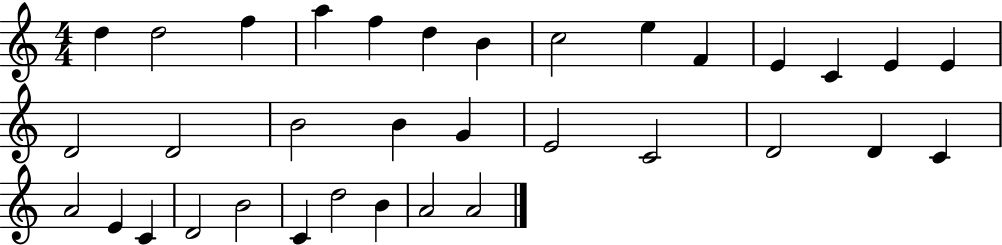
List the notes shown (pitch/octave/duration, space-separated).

D5/q D5/h F5/q A5/q F5/q D5/q B4/q C5/h E5/q F4/q E4/q C4/q E4/q E4/q D4/h D4/h B4/h B4/q G4/q E4/h C4/h D4/h D4/q C4/q A4/h E4/q C4/q D4/h B4/h C4/q D5/h B4/q A4/h A4/h